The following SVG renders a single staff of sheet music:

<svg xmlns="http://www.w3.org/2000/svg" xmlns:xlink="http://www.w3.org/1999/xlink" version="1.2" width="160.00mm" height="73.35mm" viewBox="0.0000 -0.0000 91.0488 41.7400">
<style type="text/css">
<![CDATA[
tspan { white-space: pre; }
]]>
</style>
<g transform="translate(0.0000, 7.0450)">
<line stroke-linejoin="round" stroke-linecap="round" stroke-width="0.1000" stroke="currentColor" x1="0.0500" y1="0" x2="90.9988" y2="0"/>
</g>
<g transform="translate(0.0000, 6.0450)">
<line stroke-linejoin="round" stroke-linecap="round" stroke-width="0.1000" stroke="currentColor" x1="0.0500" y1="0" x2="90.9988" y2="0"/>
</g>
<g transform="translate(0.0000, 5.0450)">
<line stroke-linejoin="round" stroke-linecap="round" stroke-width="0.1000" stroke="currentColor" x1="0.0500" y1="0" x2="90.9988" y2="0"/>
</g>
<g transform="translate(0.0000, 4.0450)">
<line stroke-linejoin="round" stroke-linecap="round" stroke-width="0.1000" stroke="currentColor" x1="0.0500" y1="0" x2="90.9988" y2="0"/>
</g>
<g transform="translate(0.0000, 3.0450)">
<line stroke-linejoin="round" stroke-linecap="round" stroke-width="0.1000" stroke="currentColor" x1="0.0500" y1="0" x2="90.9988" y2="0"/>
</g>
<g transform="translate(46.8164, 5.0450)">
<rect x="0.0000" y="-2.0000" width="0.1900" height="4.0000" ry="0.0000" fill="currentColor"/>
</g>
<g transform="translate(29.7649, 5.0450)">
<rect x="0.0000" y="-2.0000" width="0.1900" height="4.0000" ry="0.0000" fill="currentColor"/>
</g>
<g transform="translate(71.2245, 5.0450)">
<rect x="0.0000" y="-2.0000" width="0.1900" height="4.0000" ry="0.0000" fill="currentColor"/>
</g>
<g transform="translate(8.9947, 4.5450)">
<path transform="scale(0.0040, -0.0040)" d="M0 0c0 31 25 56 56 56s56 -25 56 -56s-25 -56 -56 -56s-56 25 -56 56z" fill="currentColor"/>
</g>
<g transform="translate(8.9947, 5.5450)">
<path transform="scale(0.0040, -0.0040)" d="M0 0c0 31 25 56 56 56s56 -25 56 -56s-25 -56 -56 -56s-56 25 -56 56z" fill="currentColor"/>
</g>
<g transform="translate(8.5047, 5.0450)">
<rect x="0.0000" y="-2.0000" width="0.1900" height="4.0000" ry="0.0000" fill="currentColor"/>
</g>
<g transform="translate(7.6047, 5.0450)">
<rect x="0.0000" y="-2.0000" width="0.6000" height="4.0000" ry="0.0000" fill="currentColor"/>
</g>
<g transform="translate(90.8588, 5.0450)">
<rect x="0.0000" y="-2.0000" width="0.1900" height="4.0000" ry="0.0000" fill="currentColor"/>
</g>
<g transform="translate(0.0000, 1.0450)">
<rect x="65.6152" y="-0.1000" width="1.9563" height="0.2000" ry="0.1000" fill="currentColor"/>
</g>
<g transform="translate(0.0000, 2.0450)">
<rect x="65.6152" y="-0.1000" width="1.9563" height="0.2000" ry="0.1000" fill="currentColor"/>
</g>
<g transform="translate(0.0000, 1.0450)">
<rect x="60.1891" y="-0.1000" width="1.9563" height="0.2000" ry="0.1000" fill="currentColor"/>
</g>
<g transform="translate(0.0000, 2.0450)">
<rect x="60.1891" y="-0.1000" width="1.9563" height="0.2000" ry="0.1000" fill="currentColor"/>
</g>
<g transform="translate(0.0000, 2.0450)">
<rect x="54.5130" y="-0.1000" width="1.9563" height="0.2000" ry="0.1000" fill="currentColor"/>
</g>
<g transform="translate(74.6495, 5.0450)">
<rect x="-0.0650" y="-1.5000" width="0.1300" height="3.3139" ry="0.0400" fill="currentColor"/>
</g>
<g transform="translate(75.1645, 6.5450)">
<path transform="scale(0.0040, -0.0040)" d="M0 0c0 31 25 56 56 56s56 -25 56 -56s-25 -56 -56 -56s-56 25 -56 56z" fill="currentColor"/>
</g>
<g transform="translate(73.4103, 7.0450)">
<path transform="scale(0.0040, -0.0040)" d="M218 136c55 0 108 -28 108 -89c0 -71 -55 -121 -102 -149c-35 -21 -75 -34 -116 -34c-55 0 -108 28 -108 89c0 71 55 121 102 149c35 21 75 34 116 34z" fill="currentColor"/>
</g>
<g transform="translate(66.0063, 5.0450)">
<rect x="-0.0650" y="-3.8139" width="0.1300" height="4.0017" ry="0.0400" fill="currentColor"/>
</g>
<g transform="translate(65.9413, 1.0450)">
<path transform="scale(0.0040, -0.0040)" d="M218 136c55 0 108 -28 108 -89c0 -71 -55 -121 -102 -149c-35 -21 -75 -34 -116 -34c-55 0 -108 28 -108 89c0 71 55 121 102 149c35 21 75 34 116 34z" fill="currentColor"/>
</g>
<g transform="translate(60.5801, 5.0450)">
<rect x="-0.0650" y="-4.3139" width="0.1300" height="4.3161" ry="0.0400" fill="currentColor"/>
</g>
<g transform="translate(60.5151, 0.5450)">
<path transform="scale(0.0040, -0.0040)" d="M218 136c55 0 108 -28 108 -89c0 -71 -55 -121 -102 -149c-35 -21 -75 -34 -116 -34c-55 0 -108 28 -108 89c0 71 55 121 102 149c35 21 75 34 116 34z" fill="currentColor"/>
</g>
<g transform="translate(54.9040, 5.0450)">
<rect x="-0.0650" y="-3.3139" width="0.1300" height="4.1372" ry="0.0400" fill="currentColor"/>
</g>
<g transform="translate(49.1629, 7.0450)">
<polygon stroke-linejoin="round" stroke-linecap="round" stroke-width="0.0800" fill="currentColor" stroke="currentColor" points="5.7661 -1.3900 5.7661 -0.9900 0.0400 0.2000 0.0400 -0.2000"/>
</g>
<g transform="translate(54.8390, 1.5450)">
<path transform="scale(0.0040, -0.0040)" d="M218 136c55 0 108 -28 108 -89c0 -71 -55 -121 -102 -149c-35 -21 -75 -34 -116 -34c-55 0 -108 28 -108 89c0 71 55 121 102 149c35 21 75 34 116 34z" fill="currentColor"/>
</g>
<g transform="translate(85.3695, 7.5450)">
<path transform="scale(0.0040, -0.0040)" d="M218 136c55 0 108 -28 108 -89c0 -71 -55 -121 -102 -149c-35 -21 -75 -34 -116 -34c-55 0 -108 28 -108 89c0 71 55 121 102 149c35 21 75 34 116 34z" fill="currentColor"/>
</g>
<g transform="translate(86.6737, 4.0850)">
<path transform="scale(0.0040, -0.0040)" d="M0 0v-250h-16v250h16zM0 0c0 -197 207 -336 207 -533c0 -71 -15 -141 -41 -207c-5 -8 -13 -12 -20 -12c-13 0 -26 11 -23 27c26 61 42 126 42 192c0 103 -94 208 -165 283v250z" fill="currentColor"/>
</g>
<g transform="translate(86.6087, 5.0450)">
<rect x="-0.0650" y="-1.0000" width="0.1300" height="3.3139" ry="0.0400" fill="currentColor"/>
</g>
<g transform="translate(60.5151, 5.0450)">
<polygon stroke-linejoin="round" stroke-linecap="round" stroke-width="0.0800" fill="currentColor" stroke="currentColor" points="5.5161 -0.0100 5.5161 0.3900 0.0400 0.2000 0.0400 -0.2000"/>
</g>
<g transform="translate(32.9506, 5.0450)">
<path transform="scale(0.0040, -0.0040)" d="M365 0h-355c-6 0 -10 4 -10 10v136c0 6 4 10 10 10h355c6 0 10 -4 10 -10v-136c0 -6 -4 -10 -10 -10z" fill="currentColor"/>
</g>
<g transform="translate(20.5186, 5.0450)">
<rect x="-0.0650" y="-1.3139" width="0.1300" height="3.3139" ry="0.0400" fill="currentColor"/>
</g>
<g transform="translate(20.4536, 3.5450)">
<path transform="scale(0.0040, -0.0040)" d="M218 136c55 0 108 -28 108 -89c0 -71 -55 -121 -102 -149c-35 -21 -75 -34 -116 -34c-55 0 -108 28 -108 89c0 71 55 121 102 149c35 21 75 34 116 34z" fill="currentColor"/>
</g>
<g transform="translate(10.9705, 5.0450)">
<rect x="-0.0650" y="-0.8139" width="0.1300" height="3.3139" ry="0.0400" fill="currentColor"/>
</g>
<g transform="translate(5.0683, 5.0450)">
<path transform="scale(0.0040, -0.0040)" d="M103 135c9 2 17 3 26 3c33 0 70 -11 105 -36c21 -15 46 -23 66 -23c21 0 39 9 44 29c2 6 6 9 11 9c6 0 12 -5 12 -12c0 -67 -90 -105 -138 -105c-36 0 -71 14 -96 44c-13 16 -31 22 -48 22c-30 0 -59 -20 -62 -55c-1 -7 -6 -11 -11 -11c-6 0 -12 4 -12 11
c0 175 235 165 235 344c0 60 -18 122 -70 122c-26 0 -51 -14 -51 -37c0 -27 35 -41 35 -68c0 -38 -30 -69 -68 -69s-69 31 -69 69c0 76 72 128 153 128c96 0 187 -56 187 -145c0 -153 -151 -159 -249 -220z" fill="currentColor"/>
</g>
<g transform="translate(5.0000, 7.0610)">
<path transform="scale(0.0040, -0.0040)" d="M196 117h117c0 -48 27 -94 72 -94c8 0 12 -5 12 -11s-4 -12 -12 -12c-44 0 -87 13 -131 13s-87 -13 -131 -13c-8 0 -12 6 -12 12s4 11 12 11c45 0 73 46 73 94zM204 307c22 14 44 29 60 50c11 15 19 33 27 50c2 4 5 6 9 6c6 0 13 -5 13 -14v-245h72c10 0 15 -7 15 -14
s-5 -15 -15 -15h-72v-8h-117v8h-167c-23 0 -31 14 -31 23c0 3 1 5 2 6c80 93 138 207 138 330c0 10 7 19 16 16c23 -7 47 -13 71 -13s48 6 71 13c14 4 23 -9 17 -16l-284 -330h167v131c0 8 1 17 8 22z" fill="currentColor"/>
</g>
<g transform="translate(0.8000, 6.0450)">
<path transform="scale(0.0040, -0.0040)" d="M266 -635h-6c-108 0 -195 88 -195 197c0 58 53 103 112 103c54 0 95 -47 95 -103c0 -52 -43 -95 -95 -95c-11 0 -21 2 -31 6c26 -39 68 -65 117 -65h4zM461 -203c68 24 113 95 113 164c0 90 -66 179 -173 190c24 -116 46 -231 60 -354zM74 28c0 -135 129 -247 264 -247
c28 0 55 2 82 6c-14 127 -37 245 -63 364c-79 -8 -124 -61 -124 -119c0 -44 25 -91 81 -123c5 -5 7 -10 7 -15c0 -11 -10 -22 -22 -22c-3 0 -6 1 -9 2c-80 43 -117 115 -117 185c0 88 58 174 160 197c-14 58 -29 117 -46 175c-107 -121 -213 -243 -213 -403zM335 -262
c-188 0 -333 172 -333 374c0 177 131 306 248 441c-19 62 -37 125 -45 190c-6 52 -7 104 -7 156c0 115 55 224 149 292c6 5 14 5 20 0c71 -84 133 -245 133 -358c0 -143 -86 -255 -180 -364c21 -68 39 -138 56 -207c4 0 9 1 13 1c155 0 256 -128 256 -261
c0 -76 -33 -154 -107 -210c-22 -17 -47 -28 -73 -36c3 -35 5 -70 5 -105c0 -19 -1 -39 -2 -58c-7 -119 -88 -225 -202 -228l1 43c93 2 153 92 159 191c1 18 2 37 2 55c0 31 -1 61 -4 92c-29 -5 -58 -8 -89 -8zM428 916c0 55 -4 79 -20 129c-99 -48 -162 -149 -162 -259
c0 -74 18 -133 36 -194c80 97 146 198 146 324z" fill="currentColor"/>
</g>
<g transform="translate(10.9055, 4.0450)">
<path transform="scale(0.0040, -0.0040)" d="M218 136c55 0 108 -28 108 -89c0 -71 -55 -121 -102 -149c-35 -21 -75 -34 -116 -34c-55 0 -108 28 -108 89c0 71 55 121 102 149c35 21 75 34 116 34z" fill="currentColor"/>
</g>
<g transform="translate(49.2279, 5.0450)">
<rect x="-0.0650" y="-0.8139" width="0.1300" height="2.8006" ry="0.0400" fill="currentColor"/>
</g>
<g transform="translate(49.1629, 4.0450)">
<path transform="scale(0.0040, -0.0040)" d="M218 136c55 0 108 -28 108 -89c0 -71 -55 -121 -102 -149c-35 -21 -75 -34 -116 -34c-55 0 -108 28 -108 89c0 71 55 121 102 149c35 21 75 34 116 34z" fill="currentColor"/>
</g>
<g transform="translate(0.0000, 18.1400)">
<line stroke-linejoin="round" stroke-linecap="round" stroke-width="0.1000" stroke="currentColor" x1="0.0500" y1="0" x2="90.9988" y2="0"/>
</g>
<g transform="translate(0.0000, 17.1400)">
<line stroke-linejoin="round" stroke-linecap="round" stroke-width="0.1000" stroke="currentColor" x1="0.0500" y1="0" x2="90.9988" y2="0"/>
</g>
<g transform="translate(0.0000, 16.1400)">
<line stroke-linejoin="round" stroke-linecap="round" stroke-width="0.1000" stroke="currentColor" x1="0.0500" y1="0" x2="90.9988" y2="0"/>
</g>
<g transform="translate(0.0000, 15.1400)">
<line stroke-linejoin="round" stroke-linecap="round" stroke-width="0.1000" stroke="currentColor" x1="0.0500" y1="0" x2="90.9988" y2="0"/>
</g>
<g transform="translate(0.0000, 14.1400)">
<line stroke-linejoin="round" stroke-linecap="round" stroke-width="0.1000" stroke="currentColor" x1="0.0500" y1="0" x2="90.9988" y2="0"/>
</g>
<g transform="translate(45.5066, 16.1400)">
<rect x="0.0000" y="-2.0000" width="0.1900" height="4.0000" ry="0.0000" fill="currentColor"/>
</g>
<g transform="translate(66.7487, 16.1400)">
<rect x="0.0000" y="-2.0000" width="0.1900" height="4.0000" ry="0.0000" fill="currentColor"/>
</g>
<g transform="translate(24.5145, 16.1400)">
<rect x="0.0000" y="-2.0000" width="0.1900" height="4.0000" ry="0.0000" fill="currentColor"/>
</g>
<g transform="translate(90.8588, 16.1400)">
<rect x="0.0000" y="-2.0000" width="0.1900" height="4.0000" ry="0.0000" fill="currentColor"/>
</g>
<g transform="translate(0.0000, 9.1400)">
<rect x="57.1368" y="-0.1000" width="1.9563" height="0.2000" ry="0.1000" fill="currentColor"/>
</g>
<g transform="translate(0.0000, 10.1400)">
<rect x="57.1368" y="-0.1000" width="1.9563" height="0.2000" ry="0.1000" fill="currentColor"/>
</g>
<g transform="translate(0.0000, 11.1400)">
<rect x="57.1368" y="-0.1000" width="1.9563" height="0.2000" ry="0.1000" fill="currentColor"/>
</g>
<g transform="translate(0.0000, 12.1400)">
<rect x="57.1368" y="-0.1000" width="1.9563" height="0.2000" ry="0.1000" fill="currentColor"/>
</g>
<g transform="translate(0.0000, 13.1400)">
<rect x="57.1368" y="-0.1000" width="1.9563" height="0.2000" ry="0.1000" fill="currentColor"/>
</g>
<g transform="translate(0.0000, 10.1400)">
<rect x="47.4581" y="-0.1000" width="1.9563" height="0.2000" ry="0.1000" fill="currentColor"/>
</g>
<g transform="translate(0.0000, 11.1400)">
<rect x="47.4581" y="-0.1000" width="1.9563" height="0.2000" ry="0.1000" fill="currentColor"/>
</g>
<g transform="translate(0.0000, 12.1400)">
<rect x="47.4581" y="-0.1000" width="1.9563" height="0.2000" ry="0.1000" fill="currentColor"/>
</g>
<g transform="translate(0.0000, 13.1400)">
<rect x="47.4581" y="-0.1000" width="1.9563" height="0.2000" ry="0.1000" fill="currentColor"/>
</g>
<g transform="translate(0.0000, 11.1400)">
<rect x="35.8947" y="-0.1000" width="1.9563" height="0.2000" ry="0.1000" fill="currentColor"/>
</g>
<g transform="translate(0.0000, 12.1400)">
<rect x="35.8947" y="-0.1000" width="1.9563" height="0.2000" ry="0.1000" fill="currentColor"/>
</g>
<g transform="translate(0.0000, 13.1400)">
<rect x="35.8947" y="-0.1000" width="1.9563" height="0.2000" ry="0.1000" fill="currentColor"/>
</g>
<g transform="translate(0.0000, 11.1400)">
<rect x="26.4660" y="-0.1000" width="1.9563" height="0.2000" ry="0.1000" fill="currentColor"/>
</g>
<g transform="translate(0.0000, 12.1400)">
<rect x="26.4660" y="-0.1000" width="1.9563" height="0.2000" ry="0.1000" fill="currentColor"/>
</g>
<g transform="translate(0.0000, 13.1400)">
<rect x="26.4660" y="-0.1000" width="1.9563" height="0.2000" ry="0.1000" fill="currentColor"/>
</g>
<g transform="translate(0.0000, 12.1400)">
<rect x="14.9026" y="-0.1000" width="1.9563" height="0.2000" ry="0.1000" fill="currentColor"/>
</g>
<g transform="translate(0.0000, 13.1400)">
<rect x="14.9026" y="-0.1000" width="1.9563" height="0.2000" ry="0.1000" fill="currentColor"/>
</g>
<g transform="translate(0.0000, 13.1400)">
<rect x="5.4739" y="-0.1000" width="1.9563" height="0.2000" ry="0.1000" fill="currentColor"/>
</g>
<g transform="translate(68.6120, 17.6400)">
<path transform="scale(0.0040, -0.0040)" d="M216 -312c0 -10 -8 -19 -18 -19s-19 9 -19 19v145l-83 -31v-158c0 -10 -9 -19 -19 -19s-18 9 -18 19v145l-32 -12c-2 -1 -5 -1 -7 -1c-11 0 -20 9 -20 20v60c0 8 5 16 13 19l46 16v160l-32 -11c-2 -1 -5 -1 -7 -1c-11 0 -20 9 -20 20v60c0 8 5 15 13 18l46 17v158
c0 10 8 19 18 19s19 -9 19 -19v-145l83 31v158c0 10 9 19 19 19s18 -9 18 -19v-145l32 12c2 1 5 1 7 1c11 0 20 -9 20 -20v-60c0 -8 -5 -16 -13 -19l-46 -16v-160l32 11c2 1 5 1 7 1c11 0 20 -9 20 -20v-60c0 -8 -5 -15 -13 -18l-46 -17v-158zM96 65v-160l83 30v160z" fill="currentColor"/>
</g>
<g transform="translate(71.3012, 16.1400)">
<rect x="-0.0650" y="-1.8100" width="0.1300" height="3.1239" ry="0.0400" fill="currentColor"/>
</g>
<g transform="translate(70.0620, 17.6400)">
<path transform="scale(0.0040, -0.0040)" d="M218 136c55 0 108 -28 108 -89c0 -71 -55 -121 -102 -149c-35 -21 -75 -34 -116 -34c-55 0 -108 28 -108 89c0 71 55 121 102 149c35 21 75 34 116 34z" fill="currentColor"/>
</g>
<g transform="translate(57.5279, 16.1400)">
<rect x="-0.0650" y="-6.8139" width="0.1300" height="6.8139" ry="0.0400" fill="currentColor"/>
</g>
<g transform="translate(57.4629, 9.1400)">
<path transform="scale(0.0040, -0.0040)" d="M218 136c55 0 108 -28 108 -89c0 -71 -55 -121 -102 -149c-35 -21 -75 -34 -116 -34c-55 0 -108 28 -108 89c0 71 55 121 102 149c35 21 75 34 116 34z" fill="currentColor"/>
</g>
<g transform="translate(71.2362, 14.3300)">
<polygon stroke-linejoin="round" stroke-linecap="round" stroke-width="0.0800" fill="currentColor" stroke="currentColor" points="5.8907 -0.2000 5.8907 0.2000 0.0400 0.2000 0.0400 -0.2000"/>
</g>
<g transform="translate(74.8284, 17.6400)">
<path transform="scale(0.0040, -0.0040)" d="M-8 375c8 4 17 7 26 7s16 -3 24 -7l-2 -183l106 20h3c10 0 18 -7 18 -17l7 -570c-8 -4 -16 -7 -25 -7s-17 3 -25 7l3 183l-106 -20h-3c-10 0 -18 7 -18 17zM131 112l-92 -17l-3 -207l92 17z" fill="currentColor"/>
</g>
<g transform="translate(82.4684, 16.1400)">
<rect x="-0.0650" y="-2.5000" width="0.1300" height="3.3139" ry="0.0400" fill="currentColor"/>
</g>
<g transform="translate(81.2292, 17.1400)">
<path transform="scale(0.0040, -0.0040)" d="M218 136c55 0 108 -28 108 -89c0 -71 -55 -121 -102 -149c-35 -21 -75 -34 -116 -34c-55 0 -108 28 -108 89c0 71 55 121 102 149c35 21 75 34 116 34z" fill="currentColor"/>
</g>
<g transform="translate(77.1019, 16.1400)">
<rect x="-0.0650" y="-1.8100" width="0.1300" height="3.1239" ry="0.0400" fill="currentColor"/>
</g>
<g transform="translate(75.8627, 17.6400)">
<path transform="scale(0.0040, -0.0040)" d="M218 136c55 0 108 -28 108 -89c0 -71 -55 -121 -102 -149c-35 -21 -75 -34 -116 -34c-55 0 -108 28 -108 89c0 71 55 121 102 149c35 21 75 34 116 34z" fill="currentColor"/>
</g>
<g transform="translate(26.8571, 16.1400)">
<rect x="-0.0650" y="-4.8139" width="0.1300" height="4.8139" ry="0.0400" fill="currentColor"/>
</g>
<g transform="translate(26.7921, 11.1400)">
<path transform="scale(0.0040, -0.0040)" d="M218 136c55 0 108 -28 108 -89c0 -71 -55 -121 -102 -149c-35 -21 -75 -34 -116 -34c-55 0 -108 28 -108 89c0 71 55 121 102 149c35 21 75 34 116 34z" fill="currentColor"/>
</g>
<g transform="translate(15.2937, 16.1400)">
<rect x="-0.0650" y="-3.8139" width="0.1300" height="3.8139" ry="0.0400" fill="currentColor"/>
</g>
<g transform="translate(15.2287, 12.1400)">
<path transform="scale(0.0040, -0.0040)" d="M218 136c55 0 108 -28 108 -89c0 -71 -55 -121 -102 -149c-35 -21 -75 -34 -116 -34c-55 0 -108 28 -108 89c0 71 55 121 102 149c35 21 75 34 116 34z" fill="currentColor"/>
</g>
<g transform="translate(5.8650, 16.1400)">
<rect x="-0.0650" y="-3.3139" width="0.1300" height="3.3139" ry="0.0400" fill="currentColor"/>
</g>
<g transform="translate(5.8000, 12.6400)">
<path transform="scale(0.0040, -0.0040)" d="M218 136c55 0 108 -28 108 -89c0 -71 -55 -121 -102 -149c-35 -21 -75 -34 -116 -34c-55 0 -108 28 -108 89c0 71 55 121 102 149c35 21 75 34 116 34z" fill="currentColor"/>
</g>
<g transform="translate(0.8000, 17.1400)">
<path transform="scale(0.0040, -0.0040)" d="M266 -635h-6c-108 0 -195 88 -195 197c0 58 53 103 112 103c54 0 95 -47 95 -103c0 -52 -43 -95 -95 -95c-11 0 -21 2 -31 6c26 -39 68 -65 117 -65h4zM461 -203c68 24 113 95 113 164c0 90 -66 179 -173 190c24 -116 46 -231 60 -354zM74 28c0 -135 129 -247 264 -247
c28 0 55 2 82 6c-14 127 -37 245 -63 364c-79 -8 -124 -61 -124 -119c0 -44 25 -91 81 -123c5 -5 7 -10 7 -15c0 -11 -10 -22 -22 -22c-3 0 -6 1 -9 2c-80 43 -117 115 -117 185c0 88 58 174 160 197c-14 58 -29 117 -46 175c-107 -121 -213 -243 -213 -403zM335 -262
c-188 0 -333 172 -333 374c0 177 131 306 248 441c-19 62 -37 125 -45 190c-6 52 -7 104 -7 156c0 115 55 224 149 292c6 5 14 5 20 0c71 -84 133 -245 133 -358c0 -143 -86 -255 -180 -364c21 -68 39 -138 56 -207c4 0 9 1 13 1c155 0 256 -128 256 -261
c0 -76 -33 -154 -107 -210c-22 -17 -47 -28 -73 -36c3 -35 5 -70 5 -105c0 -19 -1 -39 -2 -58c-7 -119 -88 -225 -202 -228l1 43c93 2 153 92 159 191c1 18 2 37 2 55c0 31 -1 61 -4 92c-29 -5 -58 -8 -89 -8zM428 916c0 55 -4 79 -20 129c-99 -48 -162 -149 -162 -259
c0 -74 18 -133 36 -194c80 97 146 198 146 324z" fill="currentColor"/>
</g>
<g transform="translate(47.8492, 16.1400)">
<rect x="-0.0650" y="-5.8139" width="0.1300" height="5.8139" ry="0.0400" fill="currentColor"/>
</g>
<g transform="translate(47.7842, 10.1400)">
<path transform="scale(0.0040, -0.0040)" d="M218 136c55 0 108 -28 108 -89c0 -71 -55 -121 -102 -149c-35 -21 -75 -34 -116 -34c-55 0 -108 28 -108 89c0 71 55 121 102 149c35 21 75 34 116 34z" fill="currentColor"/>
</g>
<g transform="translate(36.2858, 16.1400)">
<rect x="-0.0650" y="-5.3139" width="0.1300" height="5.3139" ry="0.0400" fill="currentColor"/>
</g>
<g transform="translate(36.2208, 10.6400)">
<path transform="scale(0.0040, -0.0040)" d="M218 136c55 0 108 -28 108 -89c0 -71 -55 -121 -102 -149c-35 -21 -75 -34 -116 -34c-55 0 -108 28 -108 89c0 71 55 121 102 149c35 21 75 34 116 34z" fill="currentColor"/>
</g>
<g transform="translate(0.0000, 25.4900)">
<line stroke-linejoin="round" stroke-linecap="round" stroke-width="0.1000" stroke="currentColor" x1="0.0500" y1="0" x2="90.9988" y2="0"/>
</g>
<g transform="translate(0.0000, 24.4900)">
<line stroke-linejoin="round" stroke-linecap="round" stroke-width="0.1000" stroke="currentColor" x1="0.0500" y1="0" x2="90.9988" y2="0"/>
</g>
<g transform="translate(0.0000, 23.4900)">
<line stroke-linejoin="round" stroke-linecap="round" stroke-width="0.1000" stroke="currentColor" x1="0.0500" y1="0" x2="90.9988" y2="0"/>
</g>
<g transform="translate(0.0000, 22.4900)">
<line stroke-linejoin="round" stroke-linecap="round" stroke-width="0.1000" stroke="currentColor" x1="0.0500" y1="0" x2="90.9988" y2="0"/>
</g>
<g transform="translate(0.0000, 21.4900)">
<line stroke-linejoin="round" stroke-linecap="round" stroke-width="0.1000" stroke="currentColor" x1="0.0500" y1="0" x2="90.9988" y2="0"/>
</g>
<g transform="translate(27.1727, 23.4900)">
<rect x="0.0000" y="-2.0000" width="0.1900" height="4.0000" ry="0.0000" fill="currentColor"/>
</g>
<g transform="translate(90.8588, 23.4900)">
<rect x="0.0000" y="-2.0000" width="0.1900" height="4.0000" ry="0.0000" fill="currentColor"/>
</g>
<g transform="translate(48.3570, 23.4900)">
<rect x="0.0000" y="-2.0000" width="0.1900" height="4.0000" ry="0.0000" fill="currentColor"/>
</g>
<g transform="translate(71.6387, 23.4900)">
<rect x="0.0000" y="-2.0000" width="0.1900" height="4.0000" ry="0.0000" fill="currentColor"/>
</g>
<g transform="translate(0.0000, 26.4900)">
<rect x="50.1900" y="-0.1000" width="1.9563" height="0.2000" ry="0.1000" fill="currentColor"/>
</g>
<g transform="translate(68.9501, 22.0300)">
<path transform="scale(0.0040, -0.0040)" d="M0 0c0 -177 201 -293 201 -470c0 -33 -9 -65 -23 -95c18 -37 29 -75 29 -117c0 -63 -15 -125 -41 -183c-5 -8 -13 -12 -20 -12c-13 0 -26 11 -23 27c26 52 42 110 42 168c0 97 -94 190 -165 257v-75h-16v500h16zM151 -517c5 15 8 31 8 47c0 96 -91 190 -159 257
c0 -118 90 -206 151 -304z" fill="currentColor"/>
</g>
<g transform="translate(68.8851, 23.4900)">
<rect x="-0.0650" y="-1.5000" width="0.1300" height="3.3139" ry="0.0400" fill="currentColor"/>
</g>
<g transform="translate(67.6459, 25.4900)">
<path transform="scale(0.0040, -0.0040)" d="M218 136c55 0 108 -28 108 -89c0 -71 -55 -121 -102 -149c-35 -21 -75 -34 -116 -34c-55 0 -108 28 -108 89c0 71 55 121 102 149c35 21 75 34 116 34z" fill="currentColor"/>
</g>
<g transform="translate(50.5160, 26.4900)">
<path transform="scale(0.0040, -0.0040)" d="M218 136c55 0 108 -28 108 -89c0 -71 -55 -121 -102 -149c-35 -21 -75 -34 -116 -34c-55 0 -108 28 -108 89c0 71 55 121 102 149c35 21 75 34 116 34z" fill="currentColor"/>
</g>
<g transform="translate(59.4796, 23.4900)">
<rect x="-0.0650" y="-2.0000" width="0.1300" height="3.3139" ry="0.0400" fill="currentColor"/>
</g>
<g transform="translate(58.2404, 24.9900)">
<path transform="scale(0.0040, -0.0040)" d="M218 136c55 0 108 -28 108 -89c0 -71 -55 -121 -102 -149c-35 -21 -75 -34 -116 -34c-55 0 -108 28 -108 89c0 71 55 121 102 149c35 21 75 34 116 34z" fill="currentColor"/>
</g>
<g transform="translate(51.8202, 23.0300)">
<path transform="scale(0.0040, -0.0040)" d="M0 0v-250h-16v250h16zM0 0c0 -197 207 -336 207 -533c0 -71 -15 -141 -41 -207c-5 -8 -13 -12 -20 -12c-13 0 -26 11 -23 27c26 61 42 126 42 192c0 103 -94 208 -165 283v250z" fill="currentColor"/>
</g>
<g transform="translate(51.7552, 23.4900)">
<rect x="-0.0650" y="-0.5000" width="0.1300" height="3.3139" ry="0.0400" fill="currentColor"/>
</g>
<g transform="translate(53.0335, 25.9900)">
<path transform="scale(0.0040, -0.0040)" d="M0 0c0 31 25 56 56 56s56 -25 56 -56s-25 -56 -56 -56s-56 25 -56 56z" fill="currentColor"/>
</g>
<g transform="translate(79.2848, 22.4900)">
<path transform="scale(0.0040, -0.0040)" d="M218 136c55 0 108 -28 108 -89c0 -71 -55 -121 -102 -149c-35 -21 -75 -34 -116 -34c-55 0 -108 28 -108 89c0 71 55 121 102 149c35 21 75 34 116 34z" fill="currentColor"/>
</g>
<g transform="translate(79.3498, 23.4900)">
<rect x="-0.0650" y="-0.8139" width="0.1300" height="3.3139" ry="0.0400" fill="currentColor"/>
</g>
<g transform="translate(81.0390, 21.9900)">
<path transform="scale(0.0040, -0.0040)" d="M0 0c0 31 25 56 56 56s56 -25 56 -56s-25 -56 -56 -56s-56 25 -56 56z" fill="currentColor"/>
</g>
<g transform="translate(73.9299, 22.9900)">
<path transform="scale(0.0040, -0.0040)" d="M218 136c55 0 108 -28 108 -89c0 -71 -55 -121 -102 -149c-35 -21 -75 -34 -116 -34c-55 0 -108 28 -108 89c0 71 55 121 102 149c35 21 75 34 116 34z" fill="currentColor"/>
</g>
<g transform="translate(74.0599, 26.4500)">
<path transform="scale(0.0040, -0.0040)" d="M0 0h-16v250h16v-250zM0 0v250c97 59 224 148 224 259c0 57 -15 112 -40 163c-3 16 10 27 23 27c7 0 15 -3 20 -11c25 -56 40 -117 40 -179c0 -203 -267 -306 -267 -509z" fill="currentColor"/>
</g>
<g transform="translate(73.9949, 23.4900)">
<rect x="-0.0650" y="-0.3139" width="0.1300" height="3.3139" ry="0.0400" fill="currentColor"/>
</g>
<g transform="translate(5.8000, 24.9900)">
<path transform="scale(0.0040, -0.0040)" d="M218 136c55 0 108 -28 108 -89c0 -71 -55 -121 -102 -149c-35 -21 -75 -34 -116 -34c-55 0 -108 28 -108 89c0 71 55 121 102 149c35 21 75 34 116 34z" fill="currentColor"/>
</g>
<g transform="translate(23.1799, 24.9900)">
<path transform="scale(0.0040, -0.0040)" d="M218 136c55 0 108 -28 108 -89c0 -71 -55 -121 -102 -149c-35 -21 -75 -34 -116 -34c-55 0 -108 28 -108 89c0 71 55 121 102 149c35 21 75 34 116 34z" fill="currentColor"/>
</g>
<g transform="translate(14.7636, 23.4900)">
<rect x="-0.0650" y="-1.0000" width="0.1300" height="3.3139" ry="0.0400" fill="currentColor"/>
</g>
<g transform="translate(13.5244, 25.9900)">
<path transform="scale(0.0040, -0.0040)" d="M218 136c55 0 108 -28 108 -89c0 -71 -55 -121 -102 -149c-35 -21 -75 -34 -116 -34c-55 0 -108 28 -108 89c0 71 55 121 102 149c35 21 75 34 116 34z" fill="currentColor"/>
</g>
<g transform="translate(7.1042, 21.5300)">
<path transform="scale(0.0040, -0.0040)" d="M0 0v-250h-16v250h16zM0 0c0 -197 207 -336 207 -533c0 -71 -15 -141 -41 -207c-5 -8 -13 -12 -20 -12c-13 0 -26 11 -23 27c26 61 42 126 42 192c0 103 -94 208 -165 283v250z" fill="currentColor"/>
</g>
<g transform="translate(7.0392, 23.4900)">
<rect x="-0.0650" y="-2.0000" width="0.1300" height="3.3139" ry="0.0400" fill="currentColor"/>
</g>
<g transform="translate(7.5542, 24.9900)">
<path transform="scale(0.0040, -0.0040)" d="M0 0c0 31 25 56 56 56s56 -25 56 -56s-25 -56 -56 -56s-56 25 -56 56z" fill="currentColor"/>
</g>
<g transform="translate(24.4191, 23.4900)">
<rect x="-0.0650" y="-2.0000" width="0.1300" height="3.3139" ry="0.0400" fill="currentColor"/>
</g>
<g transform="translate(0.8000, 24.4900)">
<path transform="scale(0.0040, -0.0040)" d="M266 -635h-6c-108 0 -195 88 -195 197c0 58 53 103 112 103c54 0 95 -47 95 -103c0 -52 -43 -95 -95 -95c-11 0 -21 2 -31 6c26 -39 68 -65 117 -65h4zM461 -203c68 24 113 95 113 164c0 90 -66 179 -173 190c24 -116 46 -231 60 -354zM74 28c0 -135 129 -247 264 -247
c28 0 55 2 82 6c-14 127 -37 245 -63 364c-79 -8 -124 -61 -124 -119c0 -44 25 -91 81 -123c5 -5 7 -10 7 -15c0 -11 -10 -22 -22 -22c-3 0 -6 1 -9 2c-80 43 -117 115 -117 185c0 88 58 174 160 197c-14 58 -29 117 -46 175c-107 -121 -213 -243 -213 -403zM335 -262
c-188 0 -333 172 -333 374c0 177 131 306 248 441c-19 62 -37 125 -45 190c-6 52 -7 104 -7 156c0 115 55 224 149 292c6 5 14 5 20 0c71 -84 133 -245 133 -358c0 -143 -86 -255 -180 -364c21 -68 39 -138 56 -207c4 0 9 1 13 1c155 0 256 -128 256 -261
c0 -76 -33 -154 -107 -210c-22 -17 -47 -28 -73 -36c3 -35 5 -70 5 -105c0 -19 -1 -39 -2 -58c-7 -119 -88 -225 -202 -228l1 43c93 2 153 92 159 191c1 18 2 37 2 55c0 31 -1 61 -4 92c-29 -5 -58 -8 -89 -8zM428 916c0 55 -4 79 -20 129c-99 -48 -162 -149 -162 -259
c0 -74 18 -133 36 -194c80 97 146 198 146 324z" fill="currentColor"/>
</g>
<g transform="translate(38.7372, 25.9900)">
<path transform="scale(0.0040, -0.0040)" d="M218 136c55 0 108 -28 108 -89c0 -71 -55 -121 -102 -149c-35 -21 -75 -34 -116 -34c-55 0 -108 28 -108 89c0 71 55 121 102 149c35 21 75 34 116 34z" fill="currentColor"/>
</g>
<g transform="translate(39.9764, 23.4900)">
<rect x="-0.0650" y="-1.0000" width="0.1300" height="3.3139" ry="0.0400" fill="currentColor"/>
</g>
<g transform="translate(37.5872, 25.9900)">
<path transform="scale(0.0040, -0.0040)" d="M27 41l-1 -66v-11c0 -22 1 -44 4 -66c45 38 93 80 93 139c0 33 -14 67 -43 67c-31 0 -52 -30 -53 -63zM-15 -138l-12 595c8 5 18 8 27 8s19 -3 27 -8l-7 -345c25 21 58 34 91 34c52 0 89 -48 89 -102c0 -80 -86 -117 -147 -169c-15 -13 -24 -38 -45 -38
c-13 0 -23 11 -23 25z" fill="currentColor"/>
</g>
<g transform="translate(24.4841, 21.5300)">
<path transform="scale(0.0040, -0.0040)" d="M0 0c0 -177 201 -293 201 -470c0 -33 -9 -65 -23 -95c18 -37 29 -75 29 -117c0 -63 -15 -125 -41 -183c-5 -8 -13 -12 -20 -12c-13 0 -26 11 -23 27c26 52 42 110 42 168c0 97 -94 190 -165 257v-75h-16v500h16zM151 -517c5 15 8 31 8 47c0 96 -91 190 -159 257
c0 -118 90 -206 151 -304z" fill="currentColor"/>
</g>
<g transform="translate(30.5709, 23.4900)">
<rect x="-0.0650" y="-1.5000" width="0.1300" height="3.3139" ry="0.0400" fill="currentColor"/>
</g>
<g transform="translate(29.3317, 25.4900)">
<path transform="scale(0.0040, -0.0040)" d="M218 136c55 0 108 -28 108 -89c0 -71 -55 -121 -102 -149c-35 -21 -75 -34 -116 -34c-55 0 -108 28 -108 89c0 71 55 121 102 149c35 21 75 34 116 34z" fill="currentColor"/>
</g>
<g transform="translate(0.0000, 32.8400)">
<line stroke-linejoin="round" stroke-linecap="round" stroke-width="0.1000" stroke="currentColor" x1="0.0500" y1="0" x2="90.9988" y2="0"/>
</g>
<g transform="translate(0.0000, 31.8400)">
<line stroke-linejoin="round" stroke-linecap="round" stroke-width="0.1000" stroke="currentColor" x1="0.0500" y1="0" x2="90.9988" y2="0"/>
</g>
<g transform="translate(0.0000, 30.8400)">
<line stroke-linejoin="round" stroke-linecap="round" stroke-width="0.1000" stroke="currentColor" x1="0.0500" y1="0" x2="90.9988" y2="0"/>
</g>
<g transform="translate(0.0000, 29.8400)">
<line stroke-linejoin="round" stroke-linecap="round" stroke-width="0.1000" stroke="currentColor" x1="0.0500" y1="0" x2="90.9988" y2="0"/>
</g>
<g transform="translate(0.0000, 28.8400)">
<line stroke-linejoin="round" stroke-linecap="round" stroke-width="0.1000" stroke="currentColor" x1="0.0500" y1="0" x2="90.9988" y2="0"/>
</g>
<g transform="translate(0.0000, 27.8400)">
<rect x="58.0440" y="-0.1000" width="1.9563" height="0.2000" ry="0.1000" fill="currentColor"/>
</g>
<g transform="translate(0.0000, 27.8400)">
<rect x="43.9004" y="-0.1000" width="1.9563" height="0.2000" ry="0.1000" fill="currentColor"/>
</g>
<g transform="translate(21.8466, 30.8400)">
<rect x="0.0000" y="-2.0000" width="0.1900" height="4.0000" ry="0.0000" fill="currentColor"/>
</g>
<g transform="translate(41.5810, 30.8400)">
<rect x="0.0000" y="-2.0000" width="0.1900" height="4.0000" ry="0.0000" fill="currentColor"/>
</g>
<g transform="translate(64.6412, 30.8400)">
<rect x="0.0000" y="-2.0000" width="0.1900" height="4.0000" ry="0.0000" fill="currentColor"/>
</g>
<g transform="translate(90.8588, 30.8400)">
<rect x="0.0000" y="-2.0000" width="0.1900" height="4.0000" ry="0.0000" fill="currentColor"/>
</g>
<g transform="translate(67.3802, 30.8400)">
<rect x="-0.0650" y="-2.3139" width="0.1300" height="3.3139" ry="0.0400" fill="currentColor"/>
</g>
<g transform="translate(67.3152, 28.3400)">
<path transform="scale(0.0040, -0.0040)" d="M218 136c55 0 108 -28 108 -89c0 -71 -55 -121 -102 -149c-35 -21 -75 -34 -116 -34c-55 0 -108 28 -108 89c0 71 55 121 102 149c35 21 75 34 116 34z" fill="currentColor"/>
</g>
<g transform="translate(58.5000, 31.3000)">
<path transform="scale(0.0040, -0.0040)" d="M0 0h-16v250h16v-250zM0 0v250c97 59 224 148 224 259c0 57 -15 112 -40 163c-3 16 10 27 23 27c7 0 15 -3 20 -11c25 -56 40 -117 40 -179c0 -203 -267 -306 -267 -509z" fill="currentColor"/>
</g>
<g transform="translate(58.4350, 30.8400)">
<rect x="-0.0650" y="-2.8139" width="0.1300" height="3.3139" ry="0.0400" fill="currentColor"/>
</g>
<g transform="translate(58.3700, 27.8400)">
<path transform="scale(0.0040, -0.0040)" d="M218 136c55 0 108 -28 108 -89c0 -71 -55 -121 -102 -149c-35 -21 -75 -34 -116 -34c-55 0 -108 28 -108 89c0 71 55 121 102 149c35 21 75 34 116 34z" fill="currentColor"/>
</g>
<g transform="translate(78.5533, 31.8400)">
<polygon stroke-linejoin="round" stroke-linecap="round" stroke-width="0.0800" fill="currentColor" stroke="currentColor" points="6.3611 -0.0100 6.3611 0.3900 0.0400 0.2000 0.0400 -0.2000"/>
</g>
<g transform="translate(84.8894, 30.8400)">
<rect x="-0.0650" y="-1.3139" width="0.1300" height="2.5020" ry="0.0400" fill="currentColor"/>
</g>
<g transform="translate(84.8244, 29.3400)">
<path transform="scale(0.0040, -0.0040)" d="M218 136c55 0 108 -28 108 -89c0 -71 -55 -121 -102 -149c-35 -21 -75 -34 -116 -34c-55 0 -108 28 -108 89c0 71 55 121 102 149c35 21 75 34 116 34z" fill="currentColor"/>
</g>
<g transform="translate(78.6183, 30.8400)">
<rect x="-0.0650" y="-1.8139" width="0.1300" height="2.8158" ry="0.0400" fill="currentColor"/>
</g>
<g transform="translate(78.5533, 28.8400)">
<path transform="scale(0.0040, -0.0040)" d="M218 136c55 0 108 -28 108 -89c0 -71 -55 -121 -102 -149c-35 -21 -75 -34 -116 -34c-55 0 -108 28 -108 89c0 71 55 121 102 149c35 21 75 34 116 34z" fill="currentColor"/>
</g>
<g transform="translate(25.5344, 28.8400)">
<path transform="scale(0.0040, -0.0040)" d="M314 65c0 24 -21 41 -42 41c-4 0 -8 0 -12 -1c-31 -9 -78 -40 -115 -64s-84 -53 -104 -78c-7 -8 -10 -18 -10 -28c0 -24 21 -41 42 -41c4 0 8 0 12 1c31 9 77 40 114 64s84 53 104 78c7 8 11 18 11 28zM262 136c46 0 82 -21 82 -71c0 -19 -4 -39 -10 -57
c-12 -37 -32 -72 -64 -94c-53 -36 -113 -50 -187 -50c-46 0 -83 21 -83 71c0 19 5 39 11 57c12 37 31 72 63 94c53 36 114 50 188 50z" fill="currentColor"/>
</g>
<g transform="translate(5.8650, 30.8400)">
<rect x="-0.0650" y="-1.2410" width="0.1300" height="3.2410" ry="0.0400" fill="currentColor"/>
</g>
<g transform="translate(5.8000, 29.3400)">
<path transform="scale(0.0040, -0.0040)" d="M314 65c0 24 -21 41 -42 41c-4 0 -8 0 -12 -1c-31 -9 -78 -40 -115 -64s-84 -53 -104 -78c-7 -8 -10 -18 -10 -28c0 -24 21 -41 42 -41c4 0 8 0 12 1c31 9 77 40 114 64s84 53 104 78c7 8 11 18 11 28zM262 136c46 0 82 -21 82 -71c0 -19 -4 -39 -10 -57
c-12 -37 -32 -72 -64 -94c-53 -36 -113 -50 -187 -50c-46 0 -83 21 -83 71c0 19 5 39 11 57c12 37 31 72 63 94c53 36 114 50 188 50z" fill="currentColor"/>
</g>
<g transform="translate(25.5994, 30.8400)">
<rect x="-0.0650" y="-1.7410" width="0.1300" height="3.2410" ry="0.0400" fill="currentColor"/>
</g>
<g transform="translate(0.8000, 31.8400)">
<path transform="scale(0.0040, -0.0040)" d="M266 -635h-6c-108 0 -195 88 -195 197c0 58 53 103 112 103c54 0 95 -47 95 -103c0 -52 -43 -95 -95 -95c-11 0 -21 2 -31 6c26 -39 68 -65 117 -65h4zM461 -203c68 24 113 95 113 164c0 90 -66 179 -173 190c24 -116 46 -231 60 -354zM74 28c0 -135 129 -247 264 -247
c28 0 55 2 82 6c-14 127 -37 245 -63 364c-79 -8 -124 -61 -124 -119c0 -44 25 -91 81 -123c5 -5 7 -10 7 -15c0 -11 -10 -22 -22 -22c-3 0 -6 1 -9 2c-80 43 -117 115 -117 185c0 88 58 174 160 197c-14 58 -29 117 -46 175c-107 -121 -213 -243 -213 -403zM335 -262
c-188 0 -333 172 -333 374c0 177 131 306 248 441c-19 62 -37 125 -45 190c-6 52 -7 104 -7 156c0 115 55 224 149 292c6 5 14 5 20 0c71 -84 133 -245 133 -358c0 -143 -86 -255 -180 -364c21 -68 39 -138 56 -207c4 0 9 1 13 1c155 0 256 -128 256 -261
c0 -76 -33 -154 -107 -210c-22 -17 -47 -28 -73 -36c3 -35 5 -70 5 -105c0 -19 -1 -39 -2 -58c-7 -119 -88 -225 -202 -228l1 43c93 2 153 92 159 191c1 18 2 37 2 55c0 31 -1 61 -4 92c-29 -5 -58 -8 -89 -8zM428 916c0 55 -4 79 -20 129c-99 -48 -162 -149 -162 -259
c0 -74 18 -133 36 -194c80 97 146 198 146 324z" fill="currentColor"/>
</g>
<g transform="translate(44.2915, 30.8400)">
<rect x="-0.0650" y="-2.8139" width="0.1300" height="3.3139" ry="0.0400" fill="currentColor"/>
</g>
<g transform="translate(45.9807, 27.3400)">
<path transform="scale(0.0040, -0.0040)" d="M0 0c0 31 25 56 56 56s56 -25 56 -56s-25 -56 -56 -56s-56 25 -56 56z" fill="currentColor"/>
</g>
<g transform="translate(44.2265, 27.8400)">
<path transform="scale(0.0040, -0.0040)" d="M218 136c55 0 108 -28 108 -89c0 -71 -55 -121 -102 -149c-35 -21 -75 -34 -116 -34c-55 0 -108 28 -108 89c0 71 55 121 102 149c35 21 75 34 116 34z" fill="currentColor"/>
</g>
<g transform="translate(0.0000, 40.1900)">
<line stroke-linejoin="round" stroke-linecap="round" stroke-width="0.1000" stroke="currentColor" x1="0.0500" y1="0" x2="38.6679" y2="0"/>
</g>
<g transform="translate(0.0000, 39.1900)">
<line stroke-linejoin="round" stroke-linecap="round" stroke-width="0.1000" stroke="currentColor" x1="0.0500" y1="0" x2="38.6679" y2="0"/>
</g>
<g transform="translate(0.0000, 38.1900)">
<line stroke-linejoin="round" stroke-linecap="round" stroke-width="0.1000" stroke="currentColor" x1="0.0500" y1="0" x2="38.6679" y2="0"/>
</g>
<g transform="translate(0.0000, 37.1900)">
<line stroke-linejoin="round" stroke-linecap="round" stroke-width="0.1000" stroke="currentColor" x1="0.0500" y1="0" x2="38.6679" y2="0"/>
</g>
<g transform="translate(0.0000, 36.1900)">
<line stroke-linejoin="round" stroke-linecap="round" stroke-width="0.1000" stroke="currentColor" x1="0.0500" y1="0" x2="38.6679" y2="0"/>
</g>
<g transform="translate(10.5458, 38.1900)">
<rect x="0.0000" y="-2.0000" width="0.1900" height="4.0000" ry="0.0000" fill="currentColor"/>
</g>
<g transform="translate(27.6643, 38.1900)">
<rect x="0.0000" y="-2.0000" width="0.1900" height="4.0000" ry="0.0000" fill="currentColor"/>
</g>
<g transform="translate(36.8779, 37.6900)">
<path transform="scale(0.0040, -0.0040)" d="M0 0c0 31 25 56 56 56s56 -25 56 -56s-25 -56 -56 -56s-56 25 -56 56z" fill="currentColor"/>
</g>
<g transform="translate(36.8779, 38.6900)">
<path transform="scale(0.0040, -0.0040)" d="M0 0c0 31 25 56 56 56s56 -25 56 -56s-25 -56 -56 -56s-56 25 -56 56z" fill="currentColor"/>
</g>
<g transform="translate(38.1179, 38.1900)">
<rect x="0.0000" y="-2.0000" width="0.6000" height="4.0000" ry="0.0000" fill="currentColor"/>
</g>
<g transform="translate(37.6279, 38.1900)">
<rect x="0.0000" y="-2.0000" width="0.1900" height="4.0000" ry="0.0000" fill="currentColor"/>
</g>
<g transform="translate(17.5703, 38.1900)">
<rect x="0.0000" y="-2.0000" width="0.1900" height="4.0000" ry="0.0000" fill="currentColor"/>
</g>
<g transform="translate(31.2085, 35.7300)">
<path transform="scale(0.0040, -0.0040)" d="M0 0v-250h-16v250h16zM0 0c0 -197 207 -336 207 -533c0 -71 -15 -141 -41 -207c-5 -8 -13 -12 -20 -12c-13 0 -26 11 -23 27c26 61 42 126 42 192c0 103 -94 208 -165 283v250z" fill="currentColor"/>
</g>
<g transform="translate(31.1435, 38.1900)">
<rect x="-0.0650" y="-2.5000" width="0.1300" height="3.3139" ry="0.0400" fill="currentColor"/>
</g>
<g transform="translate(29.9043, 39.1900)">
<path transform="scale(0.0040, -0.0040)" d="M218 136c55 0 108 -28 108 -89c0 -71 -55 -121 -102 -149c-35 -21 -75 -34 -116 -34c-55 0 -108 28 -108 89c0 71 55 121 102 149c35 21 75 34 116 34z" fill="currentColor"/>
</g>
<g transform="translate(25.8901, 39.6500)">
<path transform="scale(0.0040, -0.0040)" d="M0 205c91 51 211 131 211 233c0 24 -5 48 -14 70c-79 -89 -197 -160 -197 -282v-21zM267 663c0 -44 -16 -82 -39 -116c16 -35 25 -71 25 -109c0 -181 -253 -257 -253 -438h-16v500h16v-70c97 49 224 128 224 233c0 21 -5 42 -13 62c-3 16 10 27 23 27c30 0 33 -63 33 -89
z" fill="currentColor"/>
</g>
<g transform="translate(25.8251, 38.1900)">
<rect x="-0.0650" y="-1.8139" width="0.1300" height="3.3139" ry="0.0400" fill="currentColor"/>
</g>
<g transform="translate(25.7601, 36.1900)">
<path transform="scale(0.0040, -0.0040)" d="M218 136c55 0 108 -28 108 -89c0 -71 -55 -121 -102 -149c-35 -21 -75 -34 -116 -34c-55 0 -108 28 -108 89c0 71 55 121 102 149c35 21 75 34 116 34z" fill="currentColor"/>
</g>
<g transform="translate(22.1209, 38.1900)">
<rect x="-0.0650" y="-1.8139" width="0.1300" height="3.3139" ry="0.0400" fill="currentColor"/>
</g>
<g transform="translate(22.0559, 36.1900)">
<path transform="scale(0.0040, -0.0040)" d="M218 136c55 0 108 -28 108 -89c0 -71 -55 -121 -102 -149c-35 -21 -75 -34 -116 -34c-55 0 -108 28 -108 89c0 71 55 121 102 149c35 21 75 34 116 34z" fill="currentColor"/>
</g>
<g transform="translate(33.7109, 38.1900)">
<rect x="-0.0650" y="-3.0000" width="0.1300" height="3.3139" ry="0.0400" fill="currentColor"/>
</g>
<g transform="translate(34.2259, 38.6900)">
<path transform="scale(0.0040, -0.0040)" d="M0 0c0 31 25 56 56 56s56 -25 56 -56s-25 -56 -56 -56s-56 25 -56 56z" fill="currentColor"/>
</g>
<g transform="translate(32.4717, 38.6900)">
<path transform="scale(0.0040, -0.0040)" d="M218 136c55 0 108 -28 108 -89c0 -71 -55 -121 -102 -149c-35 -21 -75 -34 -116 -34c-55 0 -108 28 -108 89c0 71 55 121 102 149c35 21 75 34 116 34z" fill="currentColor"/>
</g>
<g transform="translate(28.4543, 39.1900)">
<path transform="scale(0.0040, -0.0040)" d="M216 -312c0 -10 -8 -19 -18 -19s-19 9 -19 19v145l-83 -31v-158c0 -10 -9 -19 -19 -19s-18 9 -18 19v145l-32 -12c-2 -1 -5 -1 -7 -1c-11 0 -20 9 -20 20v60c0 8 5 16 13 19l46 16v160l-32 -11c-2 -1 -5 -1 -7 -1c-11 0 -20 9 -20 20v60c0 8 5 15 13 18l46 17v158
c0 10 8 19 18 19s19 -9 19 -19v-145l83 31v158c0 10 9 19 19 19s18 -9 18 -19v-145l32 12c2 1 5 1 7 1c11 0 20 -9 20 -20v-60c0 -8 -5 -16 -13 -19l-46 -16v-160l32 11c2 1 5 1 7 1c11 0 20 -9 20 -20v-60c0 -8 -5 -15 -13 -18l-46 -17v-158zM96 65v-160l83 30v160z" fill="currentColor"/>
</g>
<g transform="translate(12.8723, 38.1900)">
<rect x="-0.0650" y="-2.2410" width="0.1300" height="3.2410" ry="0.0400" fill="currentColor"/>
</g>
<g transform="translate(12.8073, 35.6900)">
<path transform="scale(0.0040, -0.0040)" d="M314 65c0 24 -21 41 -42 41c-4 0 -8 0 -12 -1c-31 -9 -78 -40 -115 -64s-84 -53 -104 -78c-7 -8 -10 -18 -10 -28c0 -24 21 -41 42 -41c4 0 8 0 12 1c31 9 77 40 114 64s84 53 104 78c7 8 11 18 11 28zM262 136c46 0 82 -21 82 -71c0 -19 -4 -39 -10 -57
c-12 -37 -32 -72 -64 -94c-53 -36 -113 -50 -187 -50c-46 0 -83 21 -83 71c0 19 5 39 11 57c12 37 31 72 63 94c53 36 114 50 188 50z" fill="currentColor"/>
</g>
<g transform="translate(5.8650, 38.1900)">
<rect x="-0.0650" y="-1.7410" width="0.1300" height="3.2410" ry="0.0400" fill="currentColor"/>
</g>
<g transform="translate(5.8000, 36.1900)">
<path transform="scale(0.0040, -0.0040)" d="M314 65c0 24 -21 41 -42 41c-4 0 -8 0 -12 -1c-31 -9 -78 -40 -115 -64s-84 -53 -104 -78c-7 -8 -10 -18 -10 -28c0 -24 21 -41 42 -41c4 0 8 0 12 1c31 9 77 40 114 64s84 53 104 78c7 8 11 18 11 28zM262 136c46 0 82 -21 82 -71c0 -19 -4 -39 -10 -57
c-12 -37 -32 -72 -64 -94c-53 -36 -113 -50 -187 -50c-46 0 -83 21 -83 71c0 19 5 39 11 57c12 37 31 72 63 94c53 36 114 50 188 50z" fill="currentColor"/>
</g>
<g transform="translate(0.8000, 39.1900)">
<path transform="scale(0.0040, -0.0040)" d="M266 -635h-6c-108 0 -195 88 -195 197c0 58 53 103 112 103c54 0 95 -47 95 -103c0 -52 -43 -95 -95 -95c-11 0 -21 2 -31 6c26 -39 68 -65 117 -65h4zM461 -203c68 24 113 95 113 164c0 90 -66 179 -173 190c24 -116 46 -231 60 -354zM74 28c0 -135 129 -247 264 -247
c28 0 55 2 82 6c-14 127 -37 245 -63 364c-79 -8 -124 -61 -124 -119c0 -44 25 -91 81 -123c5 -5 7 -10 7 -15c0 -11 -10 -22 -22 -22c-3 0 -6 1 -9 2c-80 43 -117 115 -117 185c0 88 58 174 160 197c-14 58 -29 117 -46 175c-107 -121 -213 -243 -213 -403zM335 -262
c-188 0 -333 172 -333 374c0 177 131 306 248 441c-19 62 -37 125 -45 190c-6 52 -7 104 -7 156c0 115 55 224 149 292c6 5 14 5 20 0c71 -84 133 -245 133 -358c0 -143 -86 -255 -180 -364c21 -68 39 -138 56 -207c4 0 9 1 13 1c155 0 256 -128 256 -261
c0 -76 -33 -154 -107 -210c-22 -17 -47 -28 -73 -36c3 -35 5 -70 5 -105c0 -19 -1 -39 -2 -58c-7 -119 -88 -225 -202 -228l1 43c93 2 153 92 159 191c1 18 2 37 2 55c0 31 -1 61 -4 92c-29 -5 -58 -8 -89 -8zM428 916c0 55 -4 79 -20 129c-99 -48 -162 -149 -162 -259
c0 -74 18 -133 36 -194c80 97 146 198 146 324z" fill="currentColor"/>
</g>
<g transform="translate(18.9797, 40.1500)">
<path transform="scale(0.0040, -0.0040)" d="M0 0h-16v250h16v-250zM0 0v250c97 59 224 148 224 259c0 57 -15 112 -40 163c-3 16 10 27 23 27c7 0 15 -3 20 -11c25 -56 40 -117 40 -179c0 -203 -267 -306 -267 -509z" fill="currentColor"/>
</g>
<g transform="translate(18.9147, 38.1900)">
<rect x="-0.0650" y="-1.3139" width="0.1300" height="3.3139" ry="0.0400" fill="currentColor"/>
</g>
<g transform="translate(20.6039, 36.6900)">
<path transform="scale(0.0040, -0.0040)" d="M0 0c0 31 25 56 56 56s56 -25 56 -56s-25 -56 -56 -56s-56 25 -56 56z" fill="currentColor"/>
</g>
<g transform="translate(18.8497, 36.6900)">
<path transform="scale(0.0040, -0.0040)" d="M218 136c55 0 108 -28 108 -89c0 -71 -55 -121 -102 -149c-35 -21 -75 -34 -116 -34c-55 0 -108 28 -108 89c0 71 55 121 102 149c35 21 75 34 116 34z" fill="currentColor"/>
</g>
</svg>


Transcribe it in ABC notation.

X:1
T:
M:2/4
L:1/8
K:C
|: d2 e2 | z4 | d b d' c' | E3 D |
b2 c'2 | e'2 f'2 | g'2 b'2 | ^F =F G2 |
F3/2 D2 F/2 | E2 _D2 | C3/2 F2 E/2 | c d3 |
e4 | f4 | a3 a | g2 f e |
f4 | g4 | e3/2 f2 f/2 | ^G A3 :|